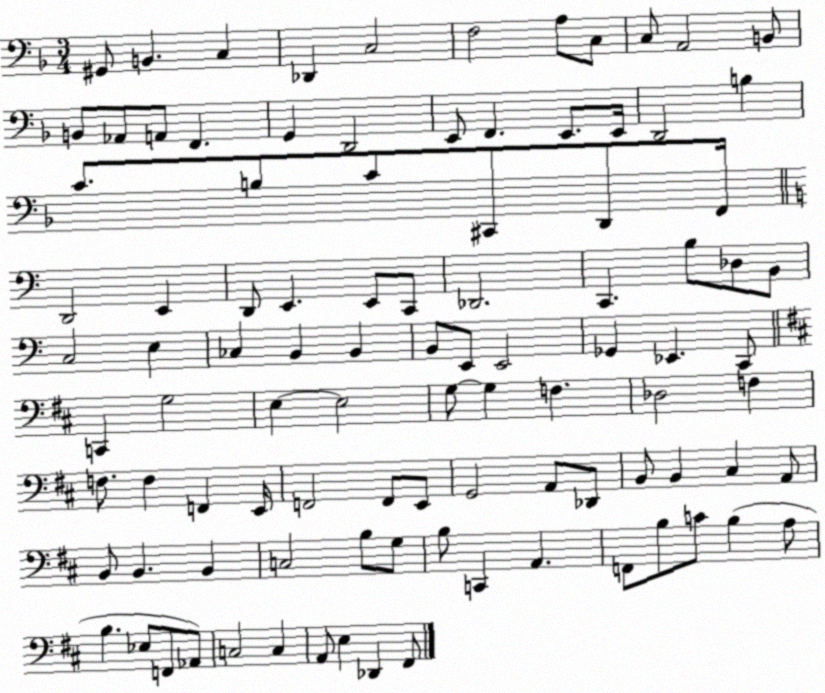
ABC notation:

X:1
T:
M:3/4
L:1/8
K:F clef=bass
^G,, =B,,3 C,2 | _D,,2 C,4 | F,4 A, C, | C, A,,4 =B,, |
=B,, _A,, =A,, F,,3 | G,,2 D,,4 | E,, F,,3 E,,3/2 E,,/2 | D,,4 =B,2 |
C3/2 =B, C ^C,, D,, F,,/2 ||
K:C clef=bass
D,,4 E,,2 | D,, E,,3 E,, C,, | _D,,6 | C,,3 B, _D, B,, |
C,4 E,2 | _C,2 B,,2 B,,2 | B,, E,, E,,4 | _G,,2 _E,,3 C,, ||
K:Bm clef=bass
=C,,2 G,4 | E,2- E,4 | G,- G,2 =F,3 | _D,4 =F,2 |
=F,3/2 =F,2 =F,,2 E,,/2 | =F,,4 =F,, E,, | G,,4 A,, _D,, | B,, B,,2 C,2 A,, |
B,, B,,3 B,,2 | =C,4 B, G, | B, =C,,2 A,,3 | =F,, B, =C (B,2 A, |
B,3 _E, =F,, _A,,) | =C,4 =C,2 | A,, E,2 _D,,2 F,, |]